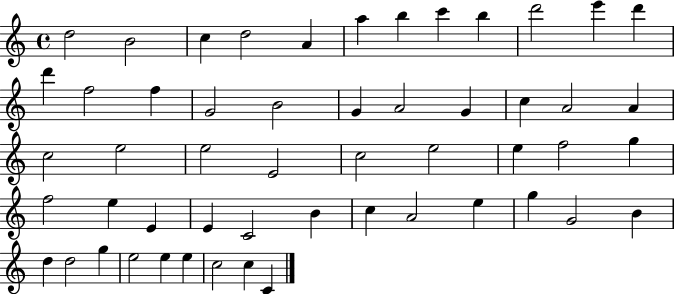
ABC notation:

X:1
T:
M:C
L:1/8
K:C
d4 B4 | c2 d4 A2 | a2 b2 c'2 b2 | d'4 e'2 d'2 |
d'2 f4 f2 | G4 B4 | G2 A4 G2 | c2 A4 A2 |
c4 e4 | e4 E4 | c4 e4 | e2 f4 g2 |
f4 e2 E2 | E2 C4 B2 | c2 A4 e2 | g2 G4 B2 |
d2 d4 g2 | e4 e2 e2 | c4 c2 C2 |]